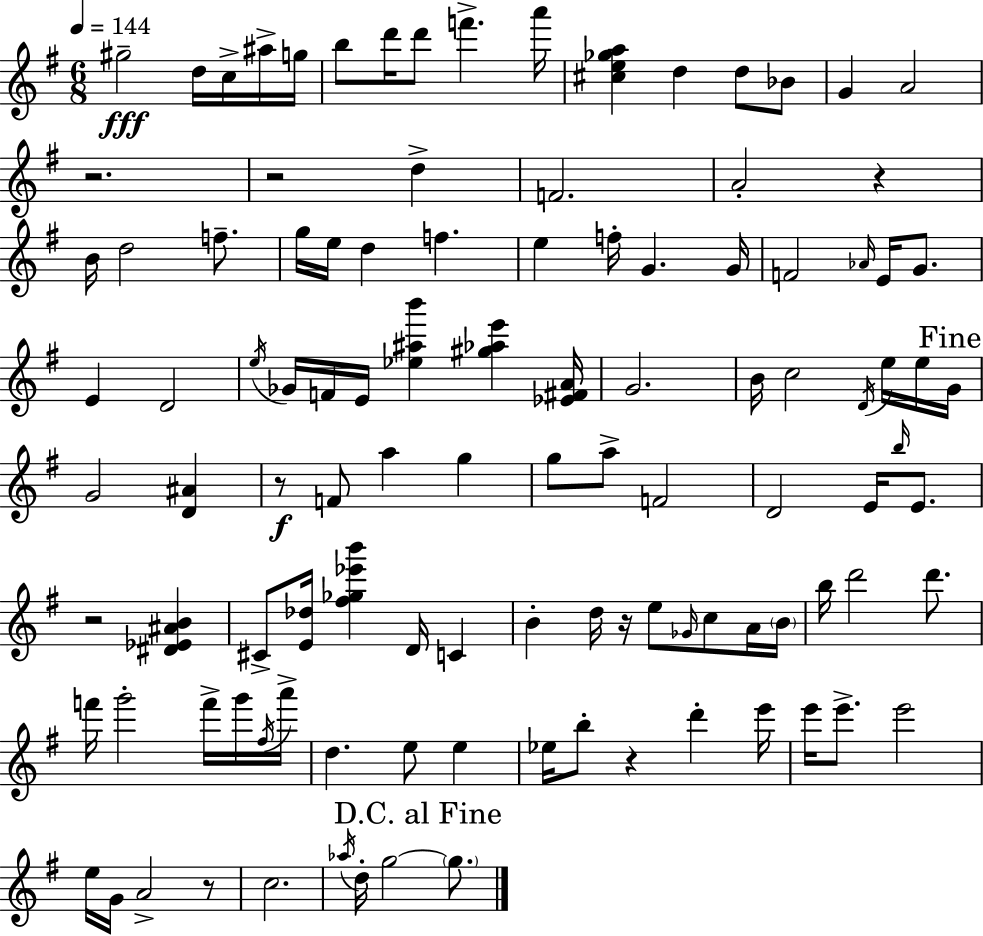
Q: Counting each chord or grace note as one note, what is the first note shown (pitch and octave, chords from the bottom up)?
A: G#5